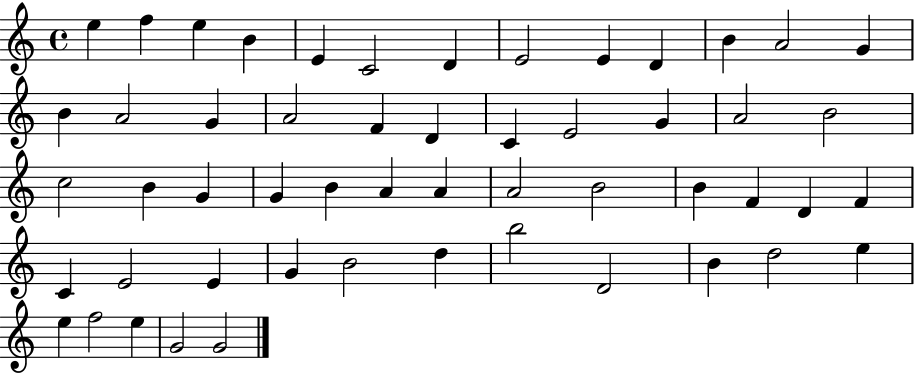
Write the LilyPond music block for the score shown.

{
  \clef treble
  \time 4/4
  \defaultTimeSignature
  \key c \major
  e''4 f''4 e''4 b'4 | e'4 c'2 d'4 | e'2 e'4 d'4 | b'4 a'2 g'4 | \break b'4 a'2 g'4 | a'2 f'4 d'4 | c'4 e'2 g'4 | a'2 b'2 | \break c''2 b'4 g'4 | g'4 b'4 a'4 a'4 | a'2 b'2 | b'4 f'4 d'4 f'4 | \break c'4 e'2 e'4 | g'4 b'2 d''4 | b''2 d'2 | b'4 d''2 e''4 | \break e''4 f''2 e''4 | g'2 g'2 | \bar "|."
}